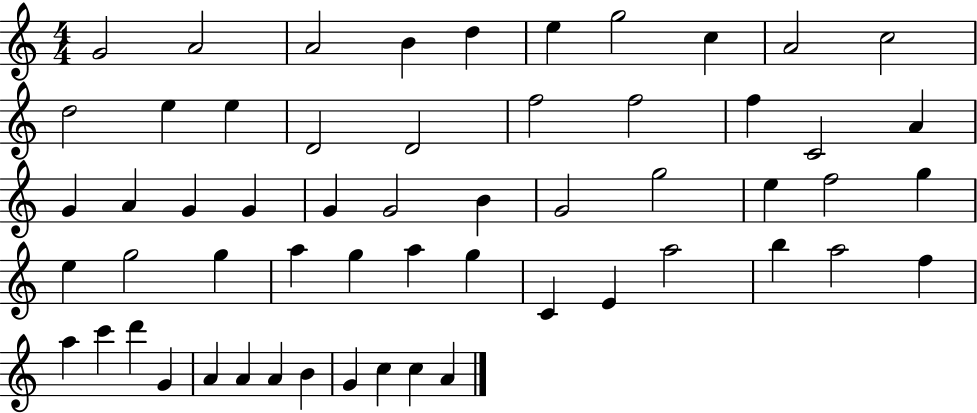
{
  \clef treble
  \numericTimeSignature
  \time 4/4
  \key c \major
  g'2 a'2 | a'2 b'4 d''4 | e''4 g''2 c''4 | a'2 c''2 | \break d''2 e''4 e''4 | d'2 d'2 | f''2 f''2 | f''4 c'2 a'4 | \break g'4 a'4 g'4 g'4 | g'4 g'2 b'4 | g'2 g''2 | e''4 f''2 g''4 | \break e''4 g''2 g''4 | a''4 g''4 a''4 g''4 | c'4 e'4 a''2 | b''4 a''2 f''4 | \break a''4 c'''4 d'''4 g'4 | a'4 a'4 a'4 b'4 | g'4 c''4 c''4 a'4 | \bar "|."
}